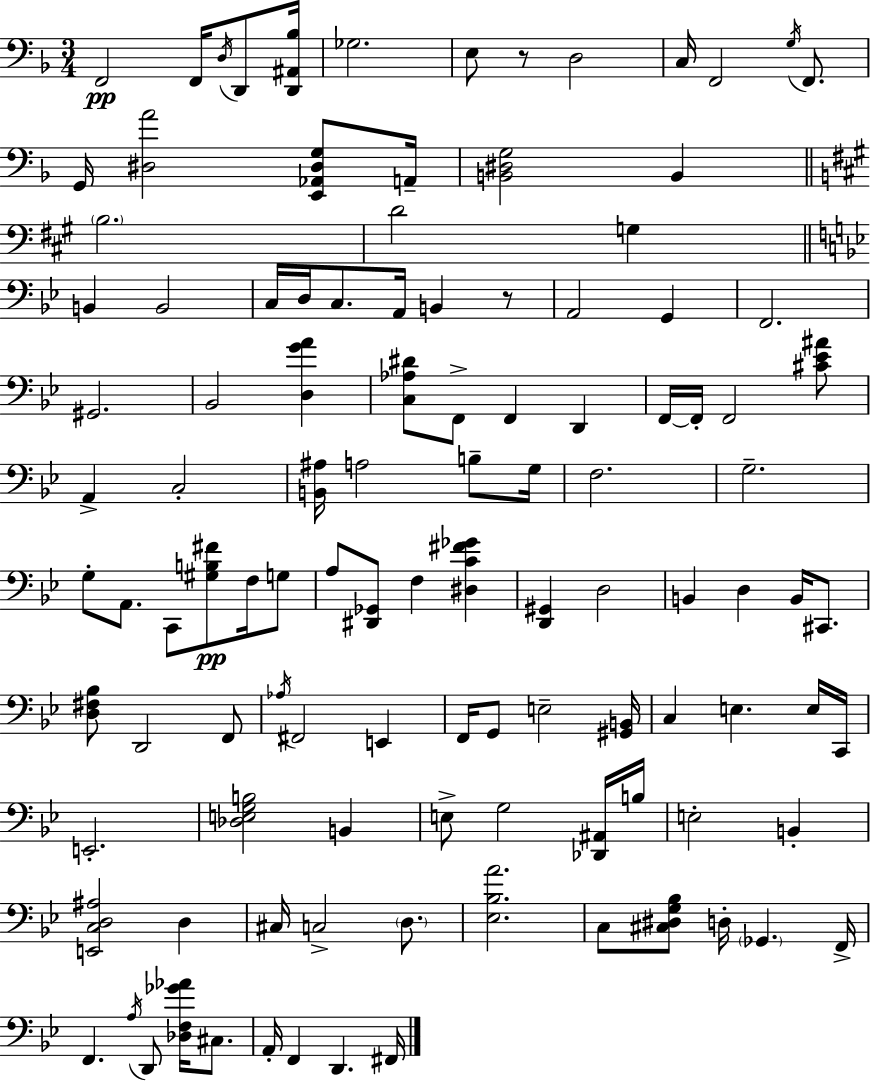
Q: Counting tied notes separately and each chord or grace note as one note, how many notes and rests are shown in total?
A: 111